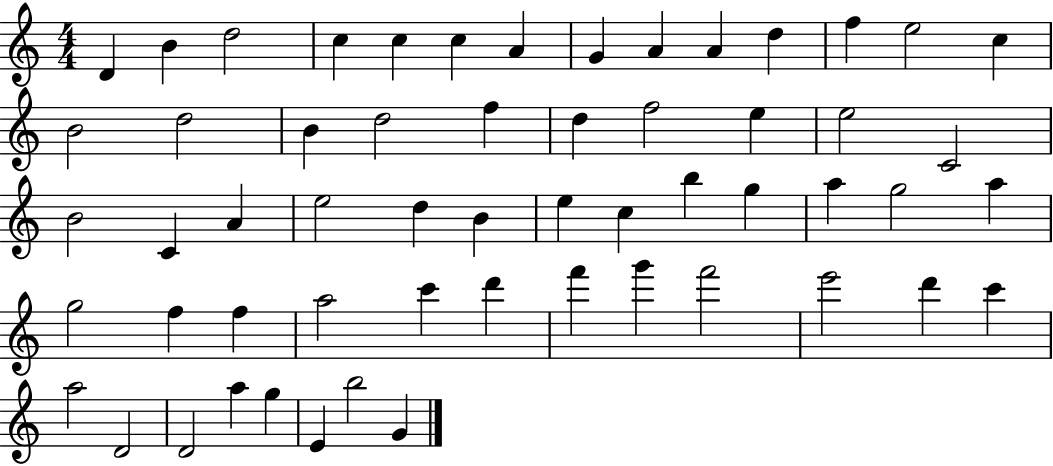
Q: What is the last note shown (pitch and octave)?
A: G4